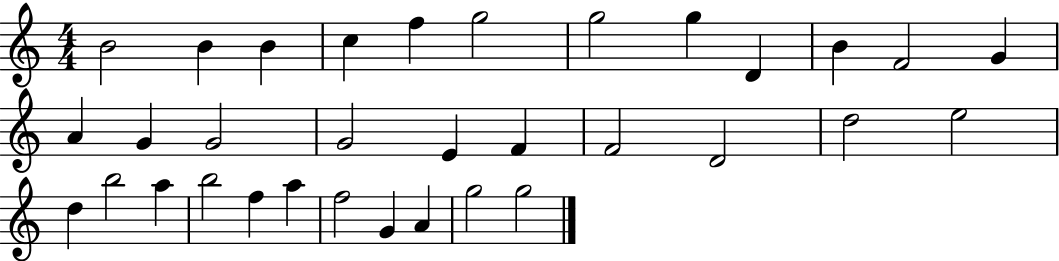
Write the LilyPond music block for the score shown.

{
  \clef treble
  \numericTimeSignature
  \time 4/4
  \key c \major
  b'2 b'4 b'4 | c''4 f''4 g''2 | g''2 g''4 d'4 | b'4 f'2 g'4 | \break a'4 g'4 g'2 | g'2 e'4 f'4 | f'2 d'2 | d''2 e''2 | \break d''4 b''2 a''4 | b''2 f''4 a''4 | f''2 g'4 a'4 | g''2 g''2 | \break \bar "|."
}